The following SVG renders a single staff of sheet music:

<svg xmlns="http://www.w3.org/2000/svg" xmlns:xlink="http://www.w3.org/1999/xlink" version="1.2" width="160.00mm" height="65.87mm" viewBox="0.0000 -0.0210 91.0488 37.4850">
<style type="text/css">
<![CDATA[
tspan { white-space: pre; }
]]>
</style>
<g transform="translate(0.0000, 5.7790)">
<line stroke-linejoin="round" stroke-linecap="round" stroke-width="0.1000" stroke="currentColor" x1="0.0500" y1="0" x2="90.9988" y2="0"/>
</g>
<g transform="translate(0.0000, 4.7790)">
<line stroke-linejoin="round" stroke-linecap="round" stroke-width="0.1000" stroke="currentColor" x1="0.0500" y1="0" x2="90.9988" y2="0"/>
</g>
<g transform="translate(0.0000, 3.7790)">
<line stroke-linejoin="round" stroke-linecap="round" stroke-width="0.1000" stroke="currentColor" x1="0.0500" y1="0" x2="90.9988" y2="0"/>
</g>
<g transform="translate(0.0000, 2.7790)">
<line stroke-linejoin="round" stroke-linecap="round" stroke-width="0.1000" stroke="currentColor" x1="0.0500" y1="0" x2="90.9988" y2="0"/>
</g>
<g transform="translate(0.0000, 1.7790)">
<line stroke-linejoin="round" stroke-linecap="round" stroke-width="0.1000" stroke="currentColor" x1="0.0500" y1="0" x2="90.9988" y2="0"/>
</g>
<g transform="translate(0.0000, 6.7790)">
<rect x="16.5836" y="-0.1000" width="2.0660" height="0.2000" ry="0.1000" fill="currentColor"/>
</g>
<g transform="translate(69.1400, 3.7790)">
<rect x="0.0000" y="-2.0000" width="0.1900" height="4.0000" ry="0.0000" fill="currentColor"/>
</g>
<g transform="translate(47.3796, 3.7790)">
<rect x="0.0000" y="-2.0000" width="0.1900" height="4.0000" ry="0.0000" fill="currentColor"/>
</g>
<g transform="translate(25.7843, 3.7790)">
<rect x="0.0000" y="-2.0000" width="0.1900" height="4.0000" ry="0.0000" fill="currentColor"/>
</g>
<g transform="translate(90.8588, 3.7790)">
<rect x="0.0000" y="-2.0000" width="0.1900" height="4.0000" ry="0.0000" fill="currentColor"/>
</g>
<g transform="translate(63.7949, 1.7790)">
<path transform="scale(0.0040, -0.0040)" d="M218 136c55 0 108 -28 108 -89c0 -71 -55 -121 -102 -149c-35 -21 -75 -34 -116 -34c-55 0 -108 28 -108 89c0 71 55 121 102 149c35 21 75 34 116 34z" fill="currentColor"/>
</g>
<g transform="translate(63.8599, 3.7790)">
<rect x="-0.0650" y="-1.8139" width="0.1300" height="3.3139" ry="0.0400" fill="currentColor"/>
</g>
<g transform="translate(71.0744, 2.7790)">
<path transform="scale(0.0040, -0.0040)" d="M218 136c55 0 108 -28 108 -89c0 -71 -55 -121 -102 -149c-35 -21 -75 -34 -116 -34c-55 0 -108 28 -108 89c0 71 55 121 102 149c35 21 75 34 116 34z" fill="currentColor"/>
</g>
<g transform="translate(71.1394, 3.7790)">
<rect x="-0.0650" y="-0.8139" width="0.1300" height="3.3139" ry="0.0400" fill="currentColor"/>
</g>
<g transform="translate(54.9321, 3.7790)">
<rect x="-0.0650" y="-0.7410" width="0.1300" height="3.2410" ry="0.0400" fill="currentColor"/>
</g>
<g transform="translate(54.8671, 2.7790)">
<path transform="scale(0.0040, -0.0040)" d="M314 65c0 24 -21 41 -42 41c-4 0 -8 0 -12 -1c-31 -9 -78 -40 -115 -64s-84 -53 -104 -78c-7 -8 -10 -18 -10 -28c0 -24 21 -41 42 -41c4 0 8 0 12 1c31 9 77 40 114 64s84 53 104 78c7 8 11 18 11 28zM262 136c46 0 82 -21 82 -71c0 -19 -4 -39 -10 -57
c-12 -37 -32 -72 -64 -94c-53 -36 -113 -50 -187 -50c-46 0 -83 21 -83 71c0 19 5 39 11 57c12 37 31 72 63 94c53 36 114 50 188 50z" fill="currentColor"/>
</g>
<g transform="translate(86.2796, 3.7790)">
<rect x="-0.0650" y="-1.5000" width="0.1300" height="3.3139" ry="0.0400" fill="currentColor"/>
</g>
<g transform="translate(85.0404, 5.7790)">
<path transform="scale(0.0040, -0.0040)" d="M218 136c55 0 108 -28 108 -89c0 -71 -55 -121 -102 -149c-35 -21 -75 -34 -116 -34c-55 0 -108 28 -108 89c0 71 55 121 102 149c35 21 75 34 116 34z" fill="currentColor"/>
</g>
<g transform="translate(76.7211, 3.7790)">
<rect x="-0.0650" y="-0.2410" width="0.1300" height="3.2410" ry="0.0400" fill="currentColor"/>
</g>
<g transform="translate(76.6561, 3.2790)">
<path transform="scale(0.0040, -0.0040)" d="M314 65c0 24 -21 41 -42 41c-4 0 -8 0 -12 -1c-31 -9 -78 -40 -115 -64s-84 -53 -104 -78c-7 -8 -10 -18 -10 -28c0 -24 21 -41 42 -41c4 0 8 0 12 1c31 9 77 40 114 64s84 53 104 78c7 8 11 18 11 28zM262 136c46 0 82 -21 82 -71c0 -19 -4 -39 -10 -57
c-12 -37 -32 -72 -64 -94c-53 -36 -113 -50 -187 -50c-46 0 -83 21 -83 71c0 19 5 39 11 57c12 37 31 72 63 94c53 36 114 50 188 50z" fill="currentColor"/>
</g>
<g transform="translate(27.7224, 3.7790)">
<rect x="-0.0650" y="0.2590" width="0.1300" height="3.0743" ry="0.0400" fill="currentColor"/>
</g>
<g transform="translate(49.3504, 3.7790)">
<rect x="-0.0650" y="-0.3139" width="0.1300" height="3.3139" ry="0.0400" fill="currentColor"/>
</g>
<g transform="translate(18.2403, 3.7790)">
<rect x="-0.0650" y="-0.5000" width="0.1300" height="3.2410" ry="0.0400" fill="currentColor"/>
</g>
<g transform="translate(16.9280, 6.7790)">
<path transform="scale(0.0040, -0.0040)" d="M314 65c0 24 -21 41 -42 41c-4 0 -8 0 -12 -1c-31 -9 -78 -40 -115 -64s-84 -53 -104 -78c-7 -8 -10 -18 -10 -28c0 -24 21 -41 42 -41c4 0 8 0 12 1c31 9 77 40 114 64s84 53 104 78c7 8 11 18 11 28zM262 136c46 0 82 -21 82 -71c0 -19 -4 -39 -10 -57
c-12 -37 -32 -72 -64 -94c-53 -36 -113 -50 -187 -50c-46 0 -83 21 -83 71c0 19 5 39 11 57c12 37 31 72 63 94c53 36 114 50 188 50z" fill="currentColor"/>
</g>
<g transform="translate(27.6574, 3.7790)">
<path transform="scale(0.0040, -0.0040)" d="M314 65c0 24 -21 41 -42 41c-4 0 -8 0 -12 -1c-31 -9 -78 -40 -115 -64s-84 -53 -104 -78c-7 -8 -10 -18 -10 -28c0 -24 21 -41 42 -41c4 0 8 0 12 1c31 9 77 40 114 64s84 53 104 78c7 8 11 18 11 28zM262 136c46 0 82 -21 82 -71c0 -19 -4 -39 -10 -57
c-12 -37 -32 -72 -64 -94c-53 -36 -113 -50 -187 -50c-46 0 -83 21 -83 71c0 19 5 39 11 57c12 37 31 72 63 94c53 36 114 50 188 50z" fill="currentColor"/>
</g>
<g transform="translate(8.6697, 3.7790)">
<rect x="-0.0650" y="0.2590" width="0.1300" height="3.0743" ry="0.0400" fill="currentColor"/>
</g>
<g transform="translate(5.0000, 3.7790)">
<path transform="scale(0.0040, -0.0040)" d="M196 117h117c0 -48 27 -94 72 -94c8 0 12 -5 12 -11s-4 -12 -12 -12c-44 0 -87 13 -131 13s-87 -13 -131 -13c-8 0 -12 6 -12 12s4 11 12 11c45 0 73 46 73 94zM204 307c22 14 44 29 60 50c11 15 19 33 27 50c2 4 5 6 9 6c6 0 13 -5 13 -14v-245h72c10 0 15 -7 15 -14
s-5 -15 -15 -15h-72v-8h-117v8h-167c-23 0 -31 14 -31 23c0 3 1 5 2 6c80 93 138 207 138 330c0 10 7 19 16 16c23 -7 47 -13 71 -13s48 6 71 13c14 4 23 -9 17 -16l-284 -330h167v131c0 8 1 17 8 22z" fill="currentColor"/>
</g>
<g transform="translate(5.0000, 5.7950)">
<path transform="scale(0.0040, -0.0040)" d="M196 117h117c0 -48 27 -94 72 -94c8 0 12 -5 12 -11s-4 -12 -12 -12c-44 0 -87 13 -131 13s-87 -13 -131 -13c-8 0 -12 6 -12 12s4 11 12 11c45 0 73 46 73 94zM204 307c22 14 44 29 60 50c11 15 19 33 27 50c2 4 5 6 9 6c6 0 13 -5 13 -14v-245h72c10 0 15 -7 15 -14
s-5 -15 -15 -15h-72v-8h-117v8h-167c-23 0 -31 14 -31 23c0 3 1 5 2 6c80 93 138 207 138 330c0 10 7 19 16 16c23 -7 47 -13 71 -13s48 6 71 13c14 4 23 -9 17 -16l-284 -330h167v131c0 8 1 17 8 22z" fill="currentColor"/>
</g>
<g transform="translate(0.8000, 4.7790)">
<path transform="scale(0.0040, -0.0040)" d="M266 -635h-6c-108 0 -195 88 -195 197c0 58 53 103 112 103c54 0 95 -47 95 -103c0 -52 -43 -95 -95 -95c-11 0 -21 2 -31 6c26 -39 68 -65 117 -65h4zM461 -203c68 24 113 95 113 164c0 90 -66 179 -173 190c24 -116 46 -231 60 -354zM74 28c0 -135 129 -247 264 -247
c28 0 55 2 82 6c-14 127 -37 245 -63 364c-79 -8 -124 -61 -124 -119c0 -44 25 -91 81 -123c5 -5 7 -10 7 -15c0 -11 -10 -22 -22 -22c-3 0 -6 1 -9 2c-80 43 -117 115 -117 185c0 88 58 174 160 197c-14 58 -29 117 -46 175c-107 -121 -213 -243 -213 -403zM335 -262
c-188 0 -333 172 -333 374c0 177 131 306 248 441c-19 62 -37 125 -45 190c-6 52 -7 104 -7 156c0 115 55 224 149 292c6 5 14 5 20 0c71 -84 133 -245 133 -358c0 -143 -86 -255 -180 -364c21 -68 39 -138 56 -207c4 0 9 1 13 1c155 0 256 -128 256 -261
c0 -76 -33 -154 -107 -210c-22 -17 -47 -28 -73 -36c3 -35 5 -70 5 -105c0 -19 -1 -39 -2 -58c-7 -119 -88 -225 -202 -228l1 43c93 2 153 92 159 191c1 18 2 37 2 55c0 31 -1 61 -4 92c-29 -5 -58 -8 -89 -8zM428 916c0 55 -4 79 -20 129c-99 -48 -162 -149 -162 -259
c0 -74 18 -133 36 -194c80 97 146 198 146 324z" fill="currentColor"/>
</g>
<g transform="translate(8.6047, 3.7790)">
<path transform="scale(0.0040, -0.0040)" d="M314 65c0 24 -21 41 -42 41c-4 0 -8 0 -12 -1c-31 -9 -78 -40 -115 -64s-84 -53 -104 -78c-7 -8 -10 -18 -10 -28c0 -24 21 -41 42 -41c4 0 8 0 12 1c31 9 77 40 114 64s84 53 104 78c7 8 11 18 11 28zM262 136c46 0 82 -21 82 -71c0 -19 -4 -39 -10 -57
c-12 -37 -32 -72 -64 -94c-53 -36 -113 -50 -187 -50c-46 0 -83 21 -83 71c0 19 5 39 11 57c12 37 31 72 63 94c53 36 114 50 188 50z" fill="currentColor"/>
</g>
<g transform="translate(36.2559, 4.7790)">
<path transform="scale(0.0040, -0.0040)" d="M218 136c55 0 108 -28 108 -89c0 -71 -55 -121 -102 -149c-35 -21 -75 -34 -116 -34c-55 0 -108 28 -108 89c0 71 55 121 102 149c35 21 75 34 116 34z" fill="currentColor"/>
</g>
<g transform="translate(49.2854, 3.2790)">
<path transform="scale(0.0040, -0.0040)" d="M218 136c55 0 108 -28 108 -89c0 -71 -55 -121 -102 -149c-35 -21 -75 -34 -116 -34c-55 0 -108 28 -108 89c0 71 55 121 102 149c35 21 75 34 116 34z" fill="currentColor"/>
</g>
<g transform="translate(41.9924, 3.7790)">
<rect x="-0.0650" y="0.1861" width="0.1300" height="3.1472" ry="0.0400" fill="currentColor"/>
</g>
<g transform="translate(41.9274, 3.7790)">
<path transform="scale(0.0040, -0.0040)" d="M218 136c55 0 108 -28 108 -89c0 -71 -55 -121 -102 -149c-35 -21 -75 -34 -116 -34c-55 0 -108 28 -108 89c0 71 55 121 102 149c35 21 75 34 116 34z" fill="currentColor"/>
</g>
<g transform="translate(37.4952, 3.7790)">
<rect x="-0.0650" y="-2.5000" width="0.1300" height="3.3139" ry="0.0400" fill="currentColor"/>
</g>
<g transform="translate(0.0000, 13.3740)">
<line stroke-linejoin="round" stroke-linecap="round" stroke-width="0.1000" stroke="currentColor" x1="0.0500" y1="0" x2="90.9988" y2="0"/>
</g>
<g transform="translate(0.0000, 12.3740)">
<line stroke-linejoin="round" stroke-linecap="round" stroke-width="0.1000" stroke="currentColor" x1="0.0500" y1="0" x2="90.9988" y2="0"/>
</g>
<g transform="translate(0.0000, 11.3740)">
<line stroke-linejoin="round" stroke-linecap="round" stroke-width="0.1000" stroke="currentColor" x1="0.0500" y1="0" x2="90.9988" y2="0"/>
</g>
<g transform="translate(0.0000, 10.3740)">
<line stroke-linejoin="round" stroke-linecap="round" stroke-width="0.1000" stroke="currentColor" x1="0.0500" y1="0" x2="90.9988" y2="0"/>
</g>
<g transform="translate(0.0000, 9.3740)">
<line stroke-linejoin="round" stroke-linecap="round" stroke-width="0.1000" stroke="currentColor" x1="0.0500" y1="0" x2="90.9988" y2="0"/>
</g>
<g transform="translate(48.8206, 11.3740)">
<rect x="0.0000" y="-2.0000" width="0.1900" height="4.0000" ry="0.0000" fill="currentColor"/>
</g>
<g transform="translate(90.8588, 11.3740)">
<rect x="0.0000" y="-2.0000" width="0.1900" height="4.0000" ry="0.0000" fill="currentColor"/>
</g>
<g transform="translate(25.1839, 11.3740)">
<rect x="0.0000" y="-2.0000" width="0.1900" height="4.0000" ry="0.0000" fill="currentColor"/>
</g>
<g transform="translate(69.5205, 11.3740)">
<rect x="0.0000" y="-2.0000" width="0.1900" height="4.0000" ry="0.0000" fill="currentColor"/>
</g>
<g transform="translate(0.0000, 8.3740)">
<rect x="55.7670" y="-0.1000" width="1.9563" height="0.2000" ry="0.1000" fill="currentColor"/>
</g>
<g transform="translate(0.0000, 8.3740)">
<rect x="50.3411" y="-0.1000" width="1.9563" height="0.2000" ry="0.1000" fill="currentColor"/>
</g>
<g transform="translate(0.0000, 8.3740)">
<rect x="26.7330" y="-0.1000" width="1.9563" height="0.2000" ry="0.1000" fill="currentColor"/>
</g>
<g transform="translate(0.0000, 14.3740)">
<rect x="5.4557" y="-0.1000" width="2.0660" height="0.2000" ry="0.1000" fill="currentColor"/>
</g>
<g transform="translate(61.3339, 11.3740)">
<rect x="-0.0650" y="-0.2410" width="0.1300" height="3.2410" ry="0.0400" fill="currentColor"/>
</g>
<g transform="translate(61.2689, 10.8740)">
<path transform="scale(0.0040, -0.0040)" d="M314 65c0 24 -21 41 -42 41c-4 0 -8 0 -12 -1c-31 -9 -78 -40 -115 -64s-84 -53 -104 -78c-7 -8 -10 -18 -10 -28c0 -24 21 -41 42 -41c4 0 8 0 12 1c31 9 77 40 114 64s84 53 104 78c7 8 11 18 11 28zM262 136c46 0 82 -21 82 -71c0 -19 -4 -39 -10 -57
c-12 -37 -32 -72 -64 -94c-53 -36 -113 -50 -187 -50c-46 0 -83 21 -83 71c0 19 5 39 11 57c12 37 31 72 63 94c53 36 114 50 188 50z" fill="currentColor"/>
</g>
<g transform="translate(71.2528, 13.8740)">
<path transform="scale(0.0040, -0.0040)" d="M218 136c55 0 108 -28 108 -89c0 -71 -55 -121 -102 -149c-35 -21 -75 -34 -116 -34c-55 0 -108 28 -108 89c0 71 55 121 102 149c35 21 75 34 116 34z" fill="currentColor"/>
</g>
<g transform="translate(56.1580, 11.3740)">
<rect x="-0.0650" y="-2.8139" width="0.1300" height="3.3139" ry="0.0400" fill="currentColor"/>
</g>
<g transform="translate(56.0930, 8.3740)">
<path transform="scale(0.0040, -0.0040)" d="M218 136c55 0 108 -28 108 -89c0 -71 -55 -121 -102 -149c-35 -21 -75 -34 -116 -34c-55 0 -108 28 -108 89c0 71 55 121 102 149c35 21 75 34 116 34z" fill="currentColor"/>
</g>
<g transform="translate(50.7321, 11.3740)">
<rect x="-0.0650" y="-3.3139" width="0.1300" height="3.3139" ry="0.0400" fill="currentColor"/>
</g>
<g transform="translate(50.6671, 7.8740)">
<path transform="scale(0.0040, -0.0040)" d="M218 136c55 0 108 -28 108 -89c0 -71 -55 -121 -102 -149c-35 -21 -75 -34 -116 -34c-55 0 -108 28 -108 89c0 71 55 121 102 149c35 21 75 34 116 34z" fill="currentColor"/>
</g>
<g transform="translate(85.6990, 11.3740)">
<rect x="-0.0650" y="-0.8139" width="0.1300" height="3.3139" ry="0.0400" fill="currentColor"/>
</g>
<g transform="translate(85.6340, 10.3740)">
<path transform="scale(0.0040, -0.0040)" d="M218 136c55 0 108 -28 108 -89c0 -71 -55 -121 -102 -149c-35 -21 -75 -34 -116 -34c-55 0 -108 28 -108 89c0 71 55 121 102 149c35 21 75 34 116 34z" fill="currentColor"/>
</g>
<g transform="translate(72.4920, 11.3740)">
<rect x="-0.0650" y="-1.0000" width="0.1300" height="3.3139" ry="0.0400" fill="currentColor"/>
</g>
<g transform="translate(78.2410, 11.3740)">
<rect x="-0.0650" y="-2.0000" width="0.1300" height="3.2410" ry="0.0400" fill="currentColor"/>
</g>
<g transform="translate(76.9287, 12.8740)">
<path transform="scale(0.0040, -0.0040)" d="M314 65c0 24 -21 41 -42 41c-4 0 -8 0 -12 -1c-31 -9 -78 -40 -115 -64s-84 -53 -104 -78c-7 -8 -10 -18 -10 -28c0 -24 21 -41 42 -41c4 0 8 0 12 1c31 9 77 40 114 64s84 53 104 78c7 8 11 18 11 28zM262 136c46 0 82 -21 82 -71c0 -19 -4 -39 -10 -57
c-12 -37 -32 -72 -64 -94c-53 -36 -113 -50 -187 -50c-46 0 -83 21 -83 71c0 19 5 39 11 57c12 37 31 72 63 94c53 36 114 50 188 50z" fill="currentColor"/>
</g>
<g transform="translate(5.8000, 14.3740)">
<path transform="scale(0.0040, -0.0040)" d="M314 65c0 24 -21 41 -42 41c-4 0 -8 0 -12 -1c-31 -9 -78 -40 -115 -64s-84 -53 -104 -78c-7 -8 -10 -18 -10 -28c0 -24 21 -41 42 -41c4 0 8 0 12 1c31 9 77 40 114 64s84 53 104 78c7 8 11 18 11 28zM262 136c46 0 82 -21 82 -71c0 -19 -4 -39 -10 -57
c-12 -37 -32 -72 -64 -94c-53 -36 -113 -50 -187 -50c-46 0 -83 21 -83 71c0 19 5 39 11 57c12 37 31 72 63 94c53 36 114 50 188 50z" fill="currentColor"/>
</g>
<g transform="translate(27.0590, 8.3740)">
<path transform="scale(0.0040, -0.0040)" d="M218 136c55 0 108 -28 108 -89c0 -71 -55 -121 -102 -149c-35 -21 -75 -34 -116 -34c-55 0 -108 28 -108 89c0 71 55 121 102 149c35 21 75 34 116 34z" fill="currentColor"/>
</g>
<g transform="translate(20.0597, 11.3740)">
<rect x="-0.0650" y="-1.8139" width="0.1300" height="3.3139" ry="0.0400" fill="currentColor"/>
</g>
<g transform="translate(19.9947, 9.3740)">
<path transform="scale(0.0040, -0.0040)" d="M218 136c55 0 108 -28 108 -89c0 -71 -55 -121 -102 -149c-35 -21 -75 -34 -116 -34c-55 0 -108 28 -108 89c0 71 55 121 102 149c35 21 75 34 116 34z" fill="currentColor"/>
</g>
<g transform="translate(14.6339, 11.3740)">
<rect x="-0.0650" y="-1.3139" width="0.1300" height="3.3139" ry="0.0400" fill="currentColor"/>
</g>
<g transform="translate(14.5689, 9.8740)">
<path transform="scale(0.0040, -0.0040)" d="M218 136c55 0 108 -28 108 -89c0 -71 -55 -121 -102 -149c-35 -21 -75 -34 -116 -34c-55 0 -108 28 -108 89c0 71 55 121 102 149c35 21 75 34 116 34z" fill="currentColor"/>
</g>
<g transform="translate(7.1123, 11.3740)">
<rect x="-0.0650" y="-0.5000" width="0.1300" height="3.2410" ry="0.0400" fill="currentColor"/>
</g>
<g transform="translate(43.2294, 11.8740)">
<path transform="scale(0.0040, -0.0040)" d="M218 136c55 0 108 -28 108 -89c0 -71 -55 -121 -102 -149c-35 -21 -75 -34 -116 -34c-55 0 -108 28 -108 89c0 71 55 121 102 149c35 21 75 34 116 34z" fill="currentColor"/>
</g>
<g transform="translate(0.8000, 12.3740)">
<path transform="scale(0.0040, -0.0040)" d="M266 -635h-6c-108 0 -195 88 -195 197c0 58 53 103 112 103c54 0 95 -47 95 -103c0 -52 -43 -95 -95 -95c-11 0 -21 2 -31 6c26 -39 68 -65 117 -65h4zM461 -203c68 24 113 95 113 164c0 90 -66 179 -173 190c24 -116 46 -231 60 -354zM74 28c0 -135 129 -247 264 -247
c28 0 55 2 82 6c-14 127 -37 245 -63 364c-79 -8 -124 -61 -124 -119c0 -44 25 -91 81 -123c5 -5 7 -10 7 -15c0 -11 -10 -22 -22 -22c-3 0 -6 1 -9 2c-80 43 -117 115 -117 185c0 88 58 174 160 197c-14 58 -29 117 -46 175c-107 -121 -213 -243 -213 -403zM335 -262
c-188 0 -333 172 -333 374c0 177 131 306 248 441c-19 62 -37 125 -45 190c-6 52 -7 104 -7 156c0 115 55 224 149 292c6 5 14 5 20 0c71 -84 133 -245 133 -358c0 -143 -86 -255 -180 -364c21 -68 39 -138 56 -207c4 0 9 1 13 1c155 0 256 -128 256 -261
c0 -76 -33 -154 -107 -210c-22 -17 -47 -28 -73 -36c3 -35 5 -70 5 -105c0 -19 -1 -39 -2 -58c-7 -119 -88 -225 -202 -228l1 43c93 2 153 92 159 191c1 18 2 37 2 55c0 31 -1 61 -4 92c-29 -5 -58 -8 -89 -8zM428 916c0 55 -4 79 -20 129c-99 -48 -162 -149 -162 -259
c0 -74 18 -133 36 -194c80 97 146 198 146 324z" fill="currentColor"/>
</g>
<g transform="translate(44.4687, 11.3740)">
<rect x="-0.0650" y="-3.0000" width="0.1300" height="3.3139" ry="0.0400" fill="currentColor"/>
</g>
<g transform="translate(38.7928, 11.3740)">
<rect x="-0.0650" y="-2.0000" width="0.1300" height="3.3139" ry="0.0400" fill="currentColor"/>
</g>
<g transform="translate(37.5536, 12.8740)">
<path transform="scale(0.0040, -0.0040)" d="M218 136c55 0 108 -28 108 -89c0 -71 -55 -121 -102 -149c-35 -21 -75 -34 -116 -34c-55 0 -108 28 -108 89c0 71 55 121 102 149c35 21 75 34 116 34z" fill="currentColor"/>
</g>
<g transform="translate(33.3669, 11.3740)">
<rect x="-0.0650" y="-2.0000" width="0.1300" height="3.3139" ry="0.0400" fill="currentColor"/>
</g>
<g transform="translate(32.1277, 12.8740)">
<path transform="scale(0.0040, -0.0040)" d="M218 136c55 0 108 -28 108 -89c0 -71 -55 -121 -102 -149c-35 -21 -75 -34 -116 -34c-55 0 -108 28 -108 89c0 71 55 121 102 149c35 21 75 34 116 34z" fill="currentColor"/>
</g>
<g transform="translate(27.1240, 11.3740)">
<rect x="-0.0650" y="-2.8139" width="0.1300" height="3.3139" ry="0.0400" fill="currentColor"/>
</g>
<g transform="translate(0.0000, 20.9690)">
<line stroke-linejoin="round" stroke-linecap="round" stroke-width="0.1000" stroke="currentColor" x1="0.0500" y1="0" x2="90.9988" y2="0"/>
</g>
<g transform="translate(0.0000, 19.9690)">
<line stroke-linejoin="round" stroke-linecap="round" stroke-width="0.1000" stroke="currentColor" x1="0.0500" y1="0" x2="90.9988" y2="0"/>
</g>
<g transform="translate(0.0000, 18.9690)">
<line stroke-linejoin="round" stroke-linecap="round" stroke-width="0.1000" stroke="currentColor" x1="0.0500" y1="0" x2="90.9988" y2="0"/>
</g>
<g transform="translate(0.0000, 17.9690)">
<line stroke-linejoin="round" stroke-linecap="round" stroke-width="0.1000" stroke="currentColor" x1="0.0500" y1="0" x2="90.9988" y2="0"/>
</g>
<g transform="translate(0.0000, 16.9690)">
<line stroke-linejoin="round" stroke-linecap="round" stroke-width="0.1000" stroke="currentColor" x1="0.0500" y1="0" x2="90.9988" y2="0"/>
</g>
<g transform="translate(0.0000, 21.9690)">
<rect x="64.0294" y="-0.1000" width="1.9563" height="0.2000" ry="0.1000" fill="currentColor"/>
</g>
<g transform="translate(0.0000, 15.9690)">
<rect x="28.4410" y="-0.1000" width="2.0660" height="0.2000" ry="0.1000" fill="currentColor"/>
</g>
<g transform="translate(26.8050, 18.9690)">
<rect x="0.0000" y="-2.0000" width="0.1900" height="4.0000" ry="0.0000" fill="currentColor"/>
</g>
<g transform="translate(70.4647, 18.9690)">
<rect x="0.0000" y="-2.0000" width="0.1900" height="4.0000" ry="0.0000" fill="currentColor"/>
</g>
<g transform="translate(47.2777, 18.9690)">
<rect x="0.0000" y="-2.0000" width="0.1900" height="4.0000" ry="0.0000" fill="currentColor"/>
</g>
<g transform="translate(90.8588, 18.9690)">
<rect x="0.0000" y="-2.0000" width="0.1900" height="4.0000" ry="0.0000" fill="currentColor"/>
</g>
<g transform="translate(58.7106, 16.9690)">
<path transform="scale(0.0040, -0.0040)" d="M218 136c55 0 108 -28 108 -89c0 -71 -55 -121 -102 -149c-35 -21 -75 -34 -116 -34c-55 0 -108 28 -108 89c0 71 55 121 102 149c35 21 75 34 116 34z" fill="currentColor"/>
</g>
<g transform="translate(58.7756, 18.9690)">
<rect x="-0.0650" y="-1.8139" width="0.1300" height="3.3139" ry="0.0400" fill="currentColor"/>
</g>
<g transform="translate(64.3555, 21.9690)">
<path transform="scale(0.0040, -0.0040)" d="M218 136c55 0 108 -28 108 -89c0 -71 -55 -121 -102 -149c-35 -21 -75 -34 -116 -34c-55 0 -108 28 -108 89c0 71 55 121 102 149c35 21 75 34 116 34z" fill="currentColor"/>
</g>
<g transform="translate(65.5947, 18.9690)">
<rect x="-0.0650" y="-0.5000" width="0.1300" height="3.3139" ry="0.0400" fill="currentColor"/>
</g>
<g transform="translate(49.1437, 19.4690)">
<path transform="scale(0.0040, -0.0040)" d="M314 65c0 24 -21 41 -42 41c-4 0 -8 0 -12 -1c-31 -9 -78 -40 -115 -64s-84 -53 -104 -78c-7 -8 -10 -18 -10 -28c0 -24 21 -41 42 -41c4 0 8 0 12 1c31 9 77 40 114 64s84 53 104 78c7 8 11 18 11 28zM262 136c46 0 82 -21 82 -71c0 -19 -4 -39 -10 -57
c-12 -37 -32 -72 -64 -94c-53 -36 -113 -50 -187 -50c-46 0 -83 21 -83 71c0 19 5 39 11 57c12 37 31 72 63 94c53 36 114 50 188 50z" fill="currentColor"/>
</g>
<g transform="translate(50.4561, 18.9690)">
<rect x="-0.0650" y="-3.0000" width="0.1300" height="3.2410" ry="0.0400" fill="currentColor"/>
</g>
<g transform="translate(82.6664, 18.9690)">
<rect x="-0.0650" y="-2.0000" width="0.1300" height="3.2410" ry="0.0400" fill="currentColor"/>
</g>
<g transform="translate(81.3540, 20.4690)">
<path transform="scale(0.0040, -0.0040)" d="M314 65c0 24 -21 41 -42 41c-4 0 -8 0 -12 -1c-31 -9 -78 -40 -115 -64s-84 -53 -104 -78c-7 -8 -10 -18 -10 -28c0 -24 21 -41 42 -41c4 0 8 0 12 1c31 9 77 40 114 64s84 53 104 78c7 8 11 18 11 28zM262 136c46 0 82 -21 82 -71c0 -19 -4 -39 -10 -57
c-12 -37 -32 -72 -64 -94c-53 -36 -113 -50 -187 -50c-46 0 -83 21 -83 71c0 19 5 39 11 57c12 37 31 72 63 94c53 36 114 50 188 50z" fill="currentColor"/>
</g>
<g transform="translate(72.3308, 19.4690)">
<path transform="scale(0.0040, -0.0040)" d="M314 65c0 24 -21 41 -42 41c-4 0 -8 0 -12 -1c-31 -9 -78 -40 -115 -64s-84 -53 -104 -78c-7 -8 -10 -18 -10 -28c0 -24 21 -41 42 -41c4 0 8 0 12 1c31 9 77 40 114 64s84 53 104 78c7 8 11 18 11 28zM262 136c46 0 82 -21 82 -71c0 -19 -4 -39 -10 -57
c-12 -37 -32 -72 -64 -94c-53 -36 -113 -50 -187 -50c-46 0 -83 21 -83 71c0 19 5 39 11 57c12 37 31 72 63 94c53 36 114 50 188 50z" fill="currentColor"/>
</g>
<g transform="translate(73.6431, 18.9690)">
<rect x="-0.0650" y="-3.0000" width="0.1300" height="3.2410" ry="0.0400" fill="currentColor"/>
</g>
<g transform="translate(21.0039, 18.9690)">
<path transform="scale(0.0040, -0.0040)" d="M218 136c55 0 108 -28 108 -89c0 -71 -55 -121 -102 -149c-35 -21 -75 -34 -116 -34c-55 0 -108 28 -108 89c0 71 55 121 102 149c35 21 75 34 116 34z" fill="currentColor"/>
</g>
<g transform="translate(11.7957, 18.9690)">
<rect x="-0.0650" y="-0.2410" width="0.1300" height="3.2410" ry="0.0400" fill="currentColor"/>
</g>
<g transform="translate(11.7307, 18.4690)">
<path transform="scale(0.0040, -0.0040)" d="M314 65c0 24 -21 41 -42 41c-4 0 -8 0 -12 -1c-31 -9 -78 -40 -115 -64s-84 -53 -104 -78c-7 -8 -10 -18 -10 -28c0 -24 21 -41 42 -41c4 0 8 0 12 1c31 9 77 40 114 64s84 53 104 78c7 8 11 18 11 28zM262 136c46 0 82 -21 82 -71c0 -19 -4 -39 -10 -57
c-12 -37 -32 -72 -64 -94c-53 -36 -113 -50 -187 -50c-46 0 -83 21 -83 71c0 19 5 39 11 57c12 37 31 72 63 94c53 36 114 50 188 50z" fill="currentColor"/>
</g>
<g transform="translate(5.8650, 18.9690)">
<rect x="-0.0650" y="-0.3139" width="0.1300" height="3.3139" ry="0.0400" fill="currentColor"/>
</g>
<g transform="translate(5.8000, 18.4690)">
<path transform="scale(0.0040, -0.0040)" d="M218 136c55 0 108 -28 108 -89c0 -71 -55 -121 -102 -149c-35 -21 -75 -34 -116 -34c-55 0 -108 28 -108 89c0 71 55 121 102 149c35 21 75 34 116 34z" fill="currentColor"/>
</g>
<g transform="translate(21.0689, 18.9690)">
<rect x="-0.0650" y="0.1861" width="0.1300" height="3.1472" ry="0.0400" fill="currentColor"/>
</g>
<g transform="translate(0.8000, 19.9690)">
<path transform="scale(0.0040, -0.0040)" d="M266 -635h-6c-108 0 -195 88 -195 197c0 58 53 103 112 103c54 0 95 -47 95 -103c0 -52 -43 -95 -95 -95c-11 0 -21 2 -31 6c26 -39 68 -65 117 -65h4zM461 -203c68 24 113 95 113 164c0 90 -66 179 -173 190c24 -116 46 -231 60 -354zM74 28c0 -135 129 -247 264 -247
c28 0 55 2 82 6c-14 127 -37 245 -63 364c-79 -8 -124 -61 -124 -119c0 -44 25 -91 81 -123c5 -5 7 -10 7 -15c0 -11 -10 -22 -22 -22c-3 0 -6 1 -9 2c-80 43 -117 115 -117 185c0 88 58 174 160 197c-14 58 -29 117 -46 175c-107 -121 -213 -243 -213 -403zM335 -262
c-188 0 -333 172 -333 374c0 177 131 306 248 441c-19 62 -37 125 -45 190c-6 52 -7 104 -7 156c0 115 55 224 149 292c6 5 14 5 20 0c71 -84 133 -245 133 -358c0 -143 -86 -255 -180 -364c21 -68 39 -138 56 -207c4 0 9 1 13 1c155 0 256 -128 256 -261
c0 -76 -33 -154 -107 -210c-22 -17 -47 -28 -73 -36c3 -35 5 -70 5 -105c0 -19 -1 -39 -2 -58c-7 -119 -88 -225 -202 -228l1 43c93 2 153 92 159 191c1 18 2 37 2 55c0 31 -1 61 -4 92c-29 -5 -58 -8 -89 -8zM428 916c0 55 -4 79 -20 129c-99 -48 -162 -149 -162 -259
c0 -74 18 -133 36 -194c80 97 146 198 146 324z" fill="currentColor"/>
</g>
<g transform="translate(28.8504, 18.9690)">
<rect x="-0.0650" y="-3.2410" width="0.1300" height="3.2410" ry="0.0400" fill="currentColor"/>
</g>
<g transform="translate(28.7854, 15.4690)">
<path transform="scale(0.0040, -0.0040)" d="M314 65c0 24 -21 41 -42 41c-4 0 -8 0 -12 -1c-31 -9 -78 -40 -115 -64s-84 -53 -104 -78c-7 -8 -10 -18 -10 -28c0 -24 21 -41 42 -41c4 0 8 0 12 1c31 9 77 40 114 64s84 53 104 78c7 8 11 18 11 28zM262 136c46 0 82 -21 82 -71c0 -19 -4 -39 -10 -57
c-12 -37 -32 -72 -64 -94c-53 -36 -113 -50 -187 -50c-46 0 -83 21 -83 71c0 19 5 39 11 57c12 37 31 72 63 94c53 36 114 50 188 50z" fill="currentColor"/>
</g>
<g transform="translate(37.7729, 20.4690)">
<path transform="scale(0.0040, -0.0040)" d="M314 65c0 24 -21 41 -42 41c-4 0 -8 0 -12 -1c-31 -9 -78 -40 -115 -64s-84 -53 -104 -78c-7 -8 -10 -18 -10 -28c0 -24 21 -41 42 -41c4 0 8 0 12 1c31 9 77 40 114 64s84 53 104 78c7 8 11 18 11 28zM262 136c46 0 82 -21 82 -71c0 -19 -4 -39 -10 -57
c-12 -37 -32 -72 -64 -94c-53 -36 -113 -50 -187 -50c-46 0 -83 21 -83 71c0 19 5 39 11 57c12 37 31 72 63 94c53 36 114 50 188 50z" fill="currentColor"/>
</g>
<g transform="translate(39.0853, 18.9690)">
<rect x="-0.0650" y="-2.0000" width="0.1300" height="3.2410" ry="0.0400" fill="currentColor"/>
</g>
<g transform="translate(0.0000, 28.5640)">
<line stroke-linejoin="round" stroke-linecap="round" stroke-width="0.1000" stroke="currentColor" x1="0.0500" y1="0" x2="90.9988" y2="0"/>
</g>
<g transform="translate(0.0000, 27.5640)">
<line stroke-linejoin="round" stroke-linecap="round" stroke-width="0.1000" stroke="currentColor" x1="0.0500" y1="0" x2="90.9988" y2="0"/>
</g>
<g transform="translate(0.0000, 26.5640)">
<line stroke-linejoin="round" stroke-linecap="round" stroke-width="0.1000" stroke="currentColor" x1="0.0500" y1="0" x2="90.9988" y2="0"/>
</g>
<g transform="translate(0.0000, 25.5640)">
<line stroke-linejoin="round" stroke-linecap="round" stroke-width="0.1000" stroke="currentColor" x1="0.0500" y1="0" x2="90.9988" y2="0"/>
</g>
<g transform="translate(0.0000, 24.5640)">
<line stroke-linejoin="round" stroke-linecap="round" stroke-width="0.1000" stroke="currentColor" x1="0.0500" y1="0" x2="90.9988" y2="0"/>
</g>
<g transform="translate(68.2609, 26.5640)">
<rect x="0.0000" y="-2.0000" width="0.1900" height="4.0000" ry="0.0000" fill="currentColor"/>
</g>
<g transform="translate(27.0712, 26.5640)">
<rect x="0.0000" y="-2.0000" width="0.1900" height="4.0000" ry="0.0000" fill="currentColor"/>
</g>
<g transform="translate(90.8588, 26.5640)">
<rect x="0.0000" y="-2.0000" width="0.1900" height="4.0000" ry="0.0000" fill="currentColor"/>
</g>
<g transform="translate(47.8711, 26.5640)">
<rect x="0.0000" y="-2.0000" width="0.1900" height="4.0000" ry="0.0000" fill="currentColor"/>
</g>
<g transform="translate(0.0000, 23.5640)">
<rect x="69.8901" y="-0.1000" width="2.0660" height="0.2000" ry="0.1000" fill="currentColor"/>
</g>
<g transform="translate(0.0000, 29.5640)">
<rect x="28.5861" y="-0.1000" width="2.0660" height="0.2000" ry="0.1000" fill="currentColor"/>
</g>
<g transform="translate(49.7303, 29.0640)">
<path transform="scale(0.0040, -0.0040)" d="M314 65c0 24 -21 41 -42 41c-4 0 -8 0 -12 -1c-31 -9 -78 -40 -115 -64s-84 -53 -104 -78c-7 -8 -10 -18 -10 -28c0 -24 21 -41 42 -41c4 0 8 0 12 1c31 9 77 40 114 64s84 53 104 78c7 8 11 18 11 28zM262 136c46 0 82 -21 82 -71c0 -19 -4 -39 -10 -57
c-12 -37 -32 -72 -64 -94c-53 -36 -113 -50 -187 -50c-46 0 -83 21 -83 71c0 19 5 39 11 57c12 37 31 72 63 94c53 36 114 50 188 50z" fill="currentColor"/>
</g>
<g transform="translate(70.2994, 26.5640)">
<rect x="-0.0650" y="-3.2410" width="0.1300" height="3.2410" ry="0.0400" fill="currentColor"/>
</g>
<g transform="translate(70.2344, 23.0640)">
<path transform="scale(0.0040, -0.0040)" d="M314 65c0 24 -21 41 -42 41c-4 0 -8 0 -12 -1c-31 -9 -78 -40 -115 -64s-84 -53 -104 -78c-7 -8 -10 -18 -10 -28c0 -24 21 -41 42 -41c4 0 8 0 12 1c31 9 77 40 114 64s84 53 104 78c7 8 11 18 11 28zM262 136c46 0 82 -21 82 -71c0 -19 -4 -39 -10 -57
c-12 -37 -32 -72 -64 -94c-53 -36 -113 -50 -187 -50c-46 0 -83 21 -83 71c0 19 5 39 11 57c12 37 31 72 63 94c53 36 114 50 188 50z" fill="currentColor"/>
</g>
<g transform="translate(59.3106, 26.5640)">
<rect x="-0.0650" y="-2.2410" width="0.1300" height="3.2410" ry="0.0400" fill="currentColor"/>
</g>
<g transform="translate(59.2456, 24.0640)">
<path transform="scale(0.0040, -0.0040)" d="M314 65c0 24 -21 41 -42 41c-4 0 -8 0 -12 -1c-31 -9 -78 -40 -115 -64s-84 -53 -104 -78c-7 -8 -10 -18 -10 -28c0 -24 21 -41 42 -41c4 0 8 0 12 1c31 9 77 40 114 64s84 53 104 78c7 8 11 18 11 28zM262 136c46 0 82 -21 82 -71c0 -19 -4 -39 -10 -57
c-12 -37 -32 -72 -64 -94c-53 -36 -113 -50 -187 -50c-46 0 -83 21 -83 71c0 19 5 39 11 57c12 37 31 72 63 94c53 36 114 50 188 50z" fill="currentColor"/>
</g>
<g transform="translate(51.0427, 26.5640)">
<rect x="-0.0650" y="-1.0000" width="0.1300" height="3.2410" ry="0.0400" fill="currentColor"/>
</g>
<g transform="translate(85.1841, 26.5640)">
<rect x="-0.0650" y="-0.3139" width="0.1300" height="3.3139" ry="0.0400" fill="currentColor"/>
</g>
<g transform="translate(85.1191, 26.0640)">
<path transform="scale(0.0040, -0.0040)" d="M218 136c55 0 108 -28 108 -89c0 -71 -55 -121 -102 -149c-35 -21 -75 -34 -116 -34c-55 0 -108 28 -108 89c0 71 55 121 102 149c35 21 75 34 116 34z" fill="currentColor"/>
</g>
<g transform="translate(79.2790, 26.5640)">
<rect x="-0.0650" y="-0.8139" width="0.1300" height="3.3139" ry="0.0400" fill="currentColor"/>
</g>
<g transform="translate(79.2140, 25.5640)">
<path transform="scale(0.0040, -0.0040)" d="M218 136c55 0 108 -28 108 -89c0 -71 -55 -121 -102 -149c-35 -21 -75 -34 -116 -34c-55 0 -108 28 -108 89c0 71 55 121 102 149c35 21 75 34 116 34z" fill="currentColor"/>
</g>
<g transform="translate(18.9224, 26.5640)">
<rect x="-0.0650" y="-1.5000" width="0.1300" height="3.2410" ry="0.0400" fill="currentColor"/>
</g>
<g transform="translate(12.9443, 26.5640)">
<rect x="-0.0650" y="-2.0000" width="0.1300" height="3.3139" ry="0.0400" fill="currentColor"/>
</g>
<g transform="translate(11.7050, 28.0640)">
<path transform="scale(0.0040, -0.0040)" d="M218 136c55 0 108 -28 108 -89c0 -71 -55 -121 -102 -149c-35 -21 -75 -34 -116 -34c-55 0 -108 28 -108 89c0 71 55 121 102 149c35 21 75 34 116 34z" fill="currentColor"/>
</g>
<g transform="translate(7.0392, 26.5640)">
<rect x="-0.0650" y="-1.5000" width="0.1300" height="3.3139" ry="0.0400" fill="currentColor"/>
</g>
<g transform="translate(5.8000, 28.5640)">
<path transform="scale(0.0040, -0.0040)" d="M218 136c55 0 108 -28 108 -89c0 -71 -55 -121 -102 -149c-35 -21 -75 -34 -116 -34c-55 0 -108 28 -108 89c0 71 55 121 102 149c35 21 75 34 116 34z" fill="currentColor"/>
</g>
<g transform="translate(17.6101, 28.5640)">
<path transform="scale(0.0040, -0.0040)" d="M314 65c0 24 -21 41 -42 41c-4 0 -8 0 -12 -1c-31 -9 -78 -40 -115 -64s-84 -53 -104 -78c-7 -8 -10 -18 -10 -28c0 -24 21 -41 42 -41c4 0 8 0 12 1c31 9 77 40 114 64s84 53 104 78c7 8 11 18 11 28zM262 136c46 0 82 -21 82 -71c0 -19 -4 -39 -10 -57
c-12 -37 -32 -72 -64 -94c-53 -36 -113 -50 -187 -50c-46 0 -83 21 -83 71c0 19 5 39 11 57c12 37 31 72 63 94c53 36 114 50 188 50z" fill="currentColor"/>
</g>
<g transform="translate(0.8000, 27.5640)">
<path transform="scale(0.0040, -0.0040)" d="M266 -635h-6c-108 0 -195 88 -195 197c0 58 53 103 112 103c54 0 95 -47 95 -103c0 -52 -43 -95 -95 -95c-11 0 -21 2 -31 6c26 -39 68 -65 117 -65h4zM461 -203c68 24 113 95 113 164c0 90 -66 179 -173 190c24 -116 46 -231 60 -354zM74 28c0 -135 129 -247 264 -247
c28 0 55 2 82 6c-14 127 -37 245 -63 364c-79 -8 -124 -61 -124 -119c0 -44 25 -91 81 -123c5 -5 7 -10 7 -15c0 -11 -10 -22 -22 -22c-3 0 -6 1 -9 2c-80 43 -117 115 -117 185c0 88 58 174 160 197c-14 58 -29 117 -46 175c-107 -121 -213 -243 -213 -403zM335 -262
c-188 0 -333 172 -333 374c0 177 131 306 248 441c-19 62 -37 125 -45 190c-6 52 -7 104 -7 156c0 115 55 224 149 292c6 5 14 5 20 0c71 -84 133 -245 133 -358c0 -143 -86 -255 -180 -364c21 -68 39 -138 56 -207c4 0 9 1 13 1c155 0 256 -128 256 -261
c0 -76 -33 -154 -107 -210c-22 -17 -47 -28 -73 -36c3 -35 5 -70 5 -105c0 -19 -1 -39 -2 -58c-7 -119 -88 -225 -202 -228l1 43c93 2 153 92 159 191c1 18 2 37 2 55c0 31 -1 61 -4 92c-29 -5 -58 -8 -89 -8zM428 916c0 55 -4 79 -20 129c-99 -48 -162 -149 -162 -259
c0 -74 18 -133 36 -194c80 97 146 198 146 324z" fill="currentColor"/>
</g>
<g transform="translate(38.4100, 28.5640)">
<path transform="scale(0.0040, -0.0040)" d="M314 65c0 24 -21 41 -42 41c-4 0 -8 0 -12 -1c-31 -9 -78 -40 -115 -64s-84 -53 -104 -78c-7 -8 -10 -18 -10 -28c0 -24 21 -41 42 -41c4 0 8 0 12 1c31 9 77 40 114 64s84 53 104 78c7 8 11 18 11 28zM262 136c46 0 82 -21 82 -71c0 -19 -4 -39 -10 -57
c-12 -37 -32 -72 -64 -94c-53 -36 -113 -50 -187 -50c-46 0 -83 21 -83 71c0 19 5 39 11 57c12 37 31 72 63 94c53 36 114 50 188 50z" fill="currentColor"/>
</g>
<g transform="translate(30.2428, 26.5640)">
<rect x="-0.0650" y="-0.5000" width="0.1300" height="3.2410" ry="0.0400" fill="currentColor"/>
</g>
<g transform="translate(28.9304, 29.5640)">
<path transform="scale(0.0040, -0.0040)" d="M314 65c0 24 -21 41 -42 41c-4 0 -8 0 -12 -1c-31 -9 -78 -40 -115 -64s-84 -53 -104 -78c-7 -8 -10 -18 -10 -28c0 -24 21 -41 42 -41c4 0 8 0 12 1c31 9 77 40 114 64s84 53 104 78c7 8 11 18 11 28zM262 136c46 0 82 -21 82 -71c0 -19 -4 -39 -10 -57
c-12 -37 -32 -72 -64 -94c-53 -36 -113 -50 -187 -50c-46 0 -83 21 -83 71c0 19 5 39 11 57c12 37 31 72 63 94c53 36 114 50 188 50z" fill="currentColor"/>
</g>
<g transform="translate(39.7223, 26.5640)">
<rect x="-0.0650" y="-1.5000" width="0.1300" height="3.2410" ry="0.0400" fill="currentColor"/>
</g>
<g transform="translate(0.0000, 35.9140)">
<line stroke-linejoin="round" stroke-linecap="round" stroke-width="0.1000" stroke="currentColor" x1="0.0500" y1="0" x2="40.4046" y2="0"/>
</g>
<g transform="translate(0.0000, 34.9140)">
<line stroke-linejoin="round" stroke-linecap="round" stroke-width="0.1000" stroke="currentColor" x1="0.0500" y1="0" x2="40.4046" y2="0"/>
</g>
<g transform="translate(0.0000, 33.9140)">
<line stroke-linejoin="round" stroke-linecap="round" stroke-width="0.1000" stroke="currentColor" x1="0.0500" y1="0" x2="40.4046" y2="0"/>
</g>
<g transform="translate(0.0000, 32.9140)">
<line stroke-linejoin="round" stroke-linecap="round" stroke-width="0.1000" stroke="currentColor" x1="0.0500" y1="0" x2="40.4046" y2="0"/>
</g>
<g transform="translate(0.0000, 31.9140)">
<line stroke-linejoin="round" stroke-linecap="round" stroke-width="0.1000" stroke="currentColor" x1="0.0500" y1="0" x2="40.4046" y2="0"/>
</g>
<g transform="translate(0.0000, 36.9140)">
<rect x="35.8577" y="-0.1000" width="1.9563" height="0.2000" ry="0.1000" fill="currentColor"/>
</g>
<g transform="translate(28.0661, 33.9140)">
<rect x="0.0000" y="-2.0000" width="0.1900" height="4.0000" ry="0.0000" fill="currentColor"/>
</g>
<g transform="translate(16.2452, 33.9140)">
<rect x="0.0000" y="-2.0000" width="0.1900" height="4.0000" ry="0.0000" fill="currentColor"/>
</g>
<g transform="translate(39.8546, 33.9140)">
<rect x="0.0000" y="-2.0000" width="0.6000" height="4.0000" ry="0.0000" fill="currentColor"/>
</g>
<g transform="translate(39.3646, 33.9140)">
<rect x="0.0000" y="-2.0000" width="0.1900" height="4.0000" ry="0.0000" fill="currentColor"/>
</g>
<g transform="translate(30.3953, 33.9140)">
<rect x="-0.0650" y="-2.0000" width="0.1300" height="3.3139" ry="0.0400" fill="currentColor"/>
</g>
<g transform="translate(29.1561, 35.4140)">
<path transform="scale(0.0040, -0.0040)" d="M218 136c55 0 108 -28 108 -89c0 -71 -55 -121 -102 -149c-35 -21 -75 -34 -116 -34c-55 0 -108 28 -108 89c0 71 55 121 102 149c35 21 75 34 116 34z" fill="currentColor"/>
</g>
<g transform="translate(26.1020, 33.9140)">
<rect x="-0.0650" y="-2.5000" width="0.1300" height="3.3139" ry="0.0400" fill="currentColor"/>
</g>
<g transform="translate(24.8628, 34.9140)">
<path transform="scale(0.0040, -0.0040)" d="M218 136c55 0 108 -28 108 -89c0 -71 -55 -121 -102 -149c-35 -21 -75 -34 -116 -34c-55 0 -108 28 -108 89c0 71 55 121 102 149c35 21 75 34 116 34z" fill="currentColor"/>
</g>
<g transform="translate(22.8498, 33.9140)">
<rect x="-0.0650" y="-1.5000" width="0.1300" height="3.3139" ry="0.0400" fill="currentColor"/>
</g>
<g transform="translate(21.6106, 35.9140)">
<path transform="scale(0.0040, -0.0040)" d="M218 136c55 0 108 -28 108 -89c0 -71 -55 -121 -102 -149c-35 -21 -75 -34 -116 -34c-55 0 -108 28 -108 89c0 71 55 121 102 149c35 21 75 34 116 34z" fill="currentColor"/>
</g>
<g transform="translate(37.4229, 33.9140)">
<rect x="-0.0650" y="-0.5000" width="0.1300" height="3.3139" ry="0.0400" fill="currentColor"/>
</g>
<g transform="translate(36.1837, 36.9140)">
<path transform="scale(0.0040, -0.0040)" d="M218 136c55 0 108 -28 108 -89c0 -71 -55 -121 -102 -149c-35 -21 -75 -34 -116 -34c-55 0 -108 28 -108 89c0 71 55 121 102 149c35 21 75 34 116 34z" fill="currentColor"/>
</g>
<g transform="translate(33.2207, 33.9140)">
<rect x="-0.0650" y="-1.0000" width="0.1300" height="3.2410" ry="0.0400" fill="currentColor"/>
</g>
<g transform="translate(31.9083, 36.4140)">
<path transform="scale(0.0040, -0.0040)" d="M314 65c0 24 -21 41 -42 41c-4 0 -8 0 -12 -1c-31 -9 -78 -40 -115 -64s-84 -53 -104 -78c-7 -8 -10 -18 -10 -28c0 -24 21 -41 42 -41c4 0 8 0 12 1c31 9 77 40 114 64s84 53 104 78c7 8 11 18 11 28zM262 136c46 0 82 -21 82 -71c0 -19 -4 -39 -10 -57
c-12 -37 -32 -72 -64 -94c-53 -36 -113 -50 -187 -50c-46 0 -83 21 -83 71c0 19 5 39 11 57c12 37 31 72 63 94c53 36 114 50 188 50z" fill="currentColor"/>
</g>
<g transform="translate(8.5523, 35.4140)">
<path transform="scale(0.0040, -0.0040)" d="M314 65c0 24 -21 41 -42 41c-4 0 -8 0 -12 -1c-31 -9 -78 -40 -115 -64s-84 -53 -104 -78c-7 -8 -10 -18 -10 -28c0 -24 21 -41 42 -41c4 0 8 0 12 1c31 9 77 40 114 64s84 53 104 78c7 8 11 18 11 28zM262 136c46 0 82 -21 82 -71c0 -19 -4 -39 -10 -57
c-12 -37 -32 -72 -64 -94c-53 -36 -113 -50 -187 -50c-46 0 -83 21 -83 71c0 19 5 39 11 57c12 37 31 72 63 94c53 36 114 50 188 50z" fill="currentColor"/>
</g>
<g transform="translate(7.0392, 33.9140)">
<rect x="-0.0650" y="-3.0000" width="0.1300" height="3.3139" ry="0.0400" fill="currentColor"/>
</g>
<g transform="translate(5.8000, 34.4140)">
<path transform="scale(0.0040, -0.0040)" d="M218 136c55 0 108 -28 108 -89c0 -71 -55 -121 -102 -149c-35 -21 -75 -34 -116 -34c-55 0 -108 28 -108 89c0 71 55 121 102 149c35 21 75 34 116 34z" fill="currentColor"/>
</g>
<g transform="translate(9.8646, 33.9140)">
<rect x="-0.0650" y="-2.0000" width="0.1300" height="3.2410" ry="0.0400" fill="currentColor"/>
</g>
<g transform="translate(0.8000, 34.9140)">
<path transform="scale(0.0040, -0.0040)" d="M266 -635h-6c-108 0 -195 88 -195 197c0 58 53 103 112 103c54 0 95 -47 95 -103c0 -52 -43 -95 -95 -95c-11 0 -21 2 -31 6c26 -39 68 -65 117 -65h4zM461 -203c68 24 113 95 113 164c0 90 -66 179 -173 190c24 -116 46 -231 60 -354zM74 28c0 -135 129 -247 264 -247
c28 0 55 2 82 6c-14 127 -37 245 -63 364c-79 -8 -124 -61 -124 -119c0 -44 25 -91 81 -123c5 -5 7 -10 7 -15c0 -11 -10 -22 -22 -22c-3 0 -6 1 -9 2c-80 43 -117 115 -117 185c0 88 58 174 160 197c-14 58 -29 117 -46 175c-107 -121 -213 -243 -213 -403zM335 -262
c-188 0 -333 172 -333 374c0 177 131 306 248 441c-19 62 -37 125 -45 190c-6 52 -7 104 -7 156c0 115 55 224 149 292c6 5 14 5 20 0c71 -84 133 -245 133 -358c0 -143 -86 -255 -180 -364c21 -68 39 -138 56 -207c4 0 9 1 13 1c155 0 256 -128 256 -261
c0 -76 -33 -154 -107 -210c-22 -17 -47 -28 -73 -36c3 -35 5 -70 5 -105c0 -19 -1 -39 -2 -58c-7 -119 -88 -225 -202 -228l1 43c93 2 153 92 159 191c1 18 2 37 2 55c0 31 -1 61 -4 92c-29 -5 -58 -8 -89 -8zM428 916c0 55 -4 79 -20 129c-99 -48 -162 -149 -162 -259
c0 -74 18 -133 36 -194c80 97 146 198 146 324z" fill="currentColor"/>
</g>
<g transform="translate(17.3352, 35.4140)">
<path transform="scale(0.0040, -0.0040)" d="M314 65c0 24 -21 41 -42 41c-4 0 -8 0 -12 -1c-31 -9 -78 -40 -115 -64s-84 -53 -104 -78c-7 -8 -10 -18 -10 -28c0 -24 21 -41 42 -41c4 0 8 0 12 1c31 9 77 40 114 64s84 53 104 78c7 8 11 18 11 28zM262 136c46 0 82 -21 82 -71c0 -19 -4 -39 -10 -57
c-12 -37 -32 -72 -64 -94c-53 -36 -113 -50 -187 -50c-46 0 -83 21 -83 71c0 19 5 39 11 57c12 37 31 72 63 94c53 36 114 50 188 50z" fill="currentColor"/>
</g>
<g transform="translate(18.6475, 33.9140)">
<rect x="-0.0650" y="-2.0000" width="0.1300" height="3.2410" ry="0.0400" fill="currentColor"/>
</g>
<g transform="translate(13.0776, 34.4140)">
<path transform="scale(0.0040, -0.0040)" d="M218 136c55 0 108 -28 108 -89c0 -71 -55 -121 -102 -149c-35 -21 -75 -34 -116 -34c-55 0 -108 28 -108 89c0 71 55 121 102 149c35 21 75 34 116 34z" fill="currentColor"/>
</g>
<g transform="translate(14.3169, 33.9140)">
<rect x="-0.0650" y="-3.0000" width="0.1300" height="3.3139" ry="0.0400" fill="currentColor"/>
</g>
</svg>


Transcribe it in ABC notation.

X:1
T:
M:4/4
L:1/8
K:C
B4 C4 | B4 G2 B2 | c2 d4 f2 | d2 c4 E2 |
C4 e2 f2 | a2 F2 F2 A2 | b2 a2 c4 | D2 F4 d2 |
c2 c4 B2 | b4 F4 | A4 f2 C2 | A4 F4 |
E2 F2 E4 | C4 E4 | D4 g4 | b4 d2 c2 |
A2 F4 A2 | F4 E2 G2 | F2 D4 C2 |]